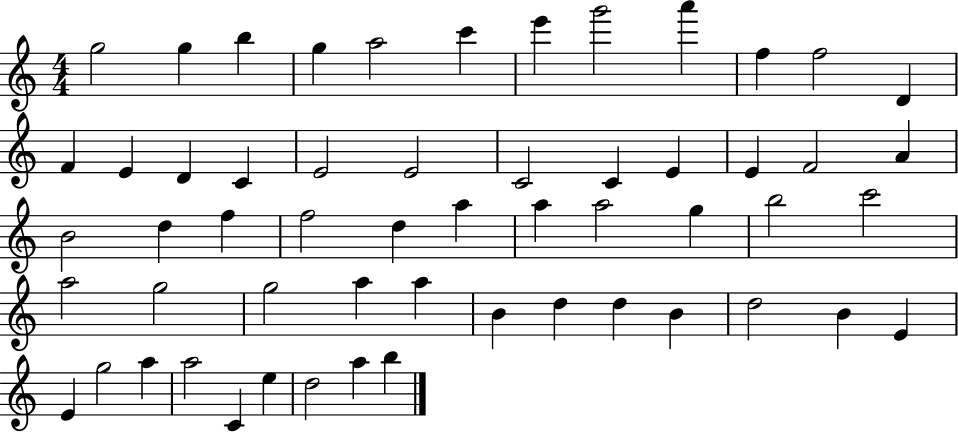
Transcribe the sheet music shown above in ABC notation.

X:1
T:
M:4/4
L:1/8
K:C
g4 g2 b2 | g2 a4 c'2 | e'2 g'4 a'2 | f2 f4 D2 |
F2 E2 D2 C2 | E4 E4 | C4 C2 E2 | E2 F4 A2 |
B4 d2 f2 | f4 d2 a2 | a2 a4 g2 | b4 c'4 |
a4 g4 | g4 a2 a2 | B2 d2 d2 B2 | d4 B2 E2 |
E2 g4 a2 | a4 C2 e2 | d4 a2 b2 |]